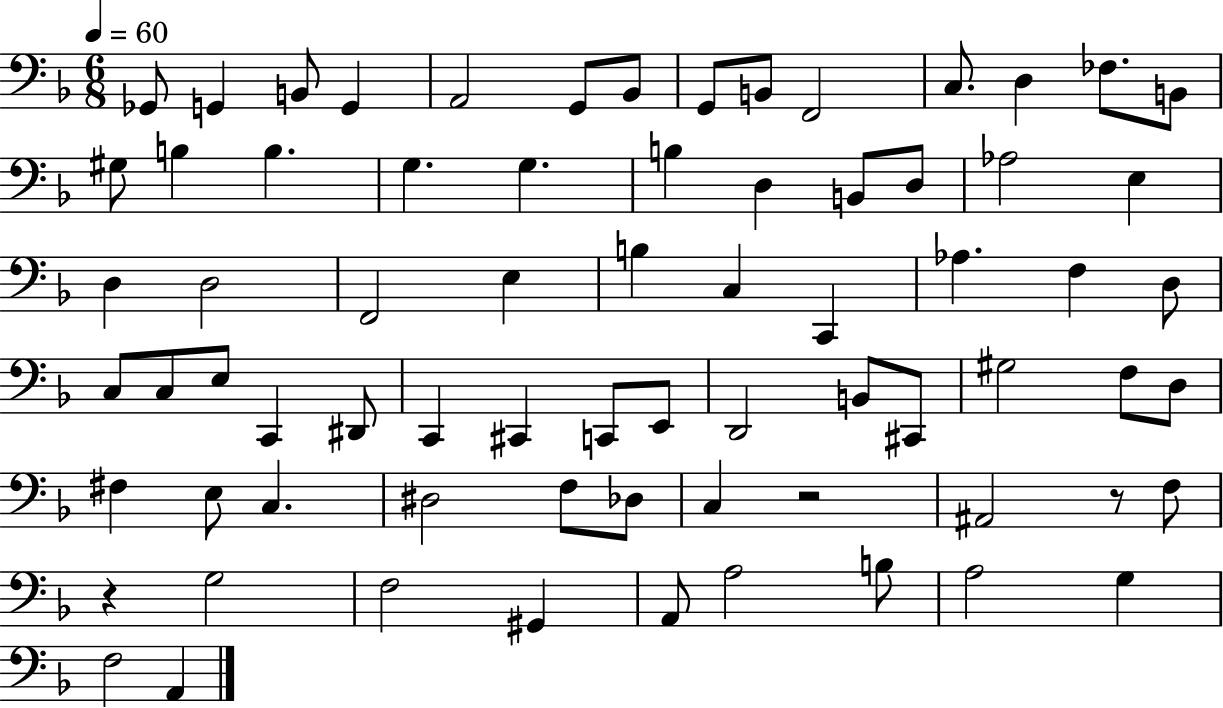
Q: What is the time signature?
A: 6/8